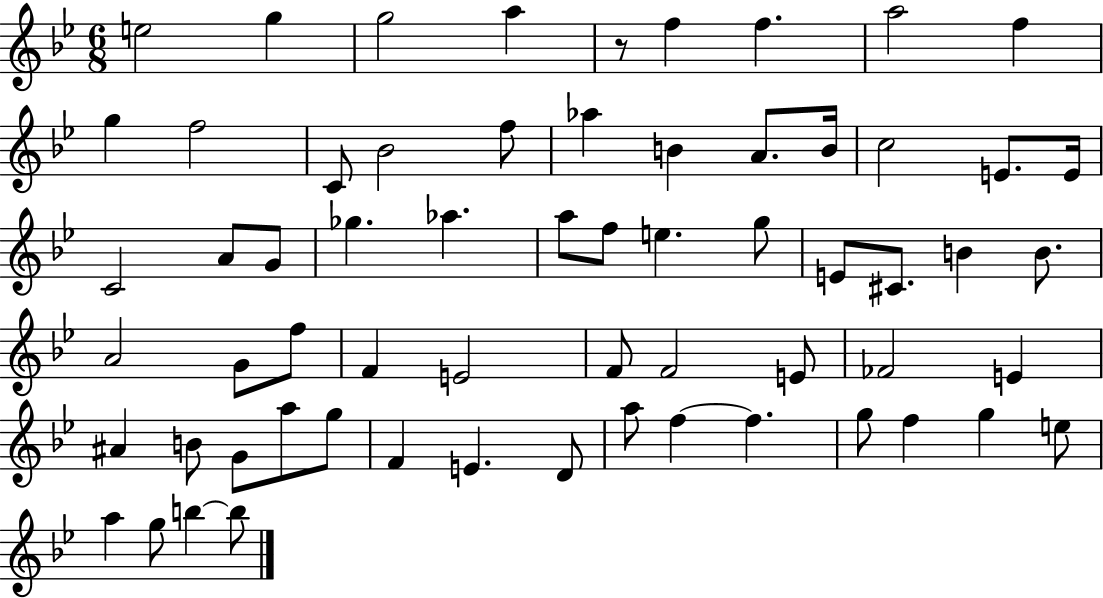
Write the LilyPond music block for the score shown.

{
  \clef treble
  \numericTimeSignature
  \time 6/8
  \key bes \major
  e''2 g''4 | g''2 a''4 | r8 f''4 f''4. | a''2 f''4 | \break g''4 f''2 | c'8 bes'2 f''8 | aes''4 b'4 a'8. b'16 | c''2 e'8. e'16 | \break c'2 a'8 g'8 | ges''4. aes''4. | a''8 f''8 e''4. g''8 | e'8 cis'8. b'4 b'8. | \break a'2 g'8 f''8 | f'4 e'2 | f'8 f'2 e'8 | fes'2 e'4 | \break ais'4 b'8 g'8 a''8 g''8 | f'4 e'4. d'8 | a''8 f''4~ f''4. | g''8 f''4 g''4 e''8 | \break a''4 g''8 b''4~ b''8 | \bar "|."
}